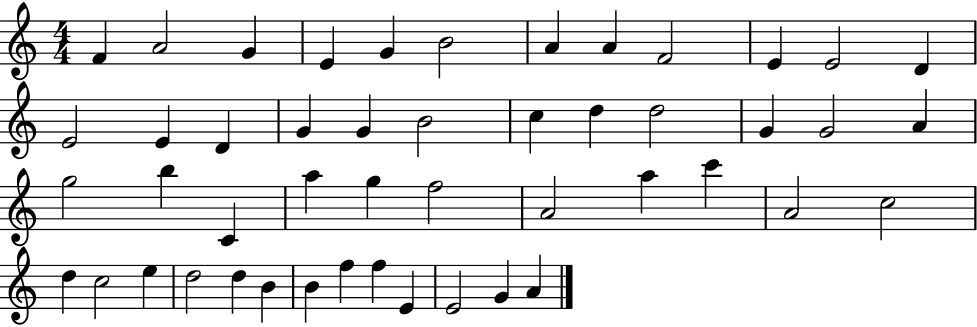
{
  \clef treble
  \numericTimeSignature
  \time 4/4
  \key c \major
  f'4 a'2 g'4 | e'4 g'4 b'2 | a'4 a'4 f'2 | e'4 e'2 d'4 | \break e'2 e'4 d'4 | g'4 g'4 b'2 | c''4 d''4 d''2 | g'4 g'2 a'4 | \break g''2 b''4 c'4 | a''4 g''4 f''2 | a'2 a''4 c'''4 | a'2 c''2 | \break d''4 c''2 e''4 | d''2 d''4 b'4 | b'4 f''4 f''4 e'4 | e'2 g'4 a'4 | \break \bar "|."
}